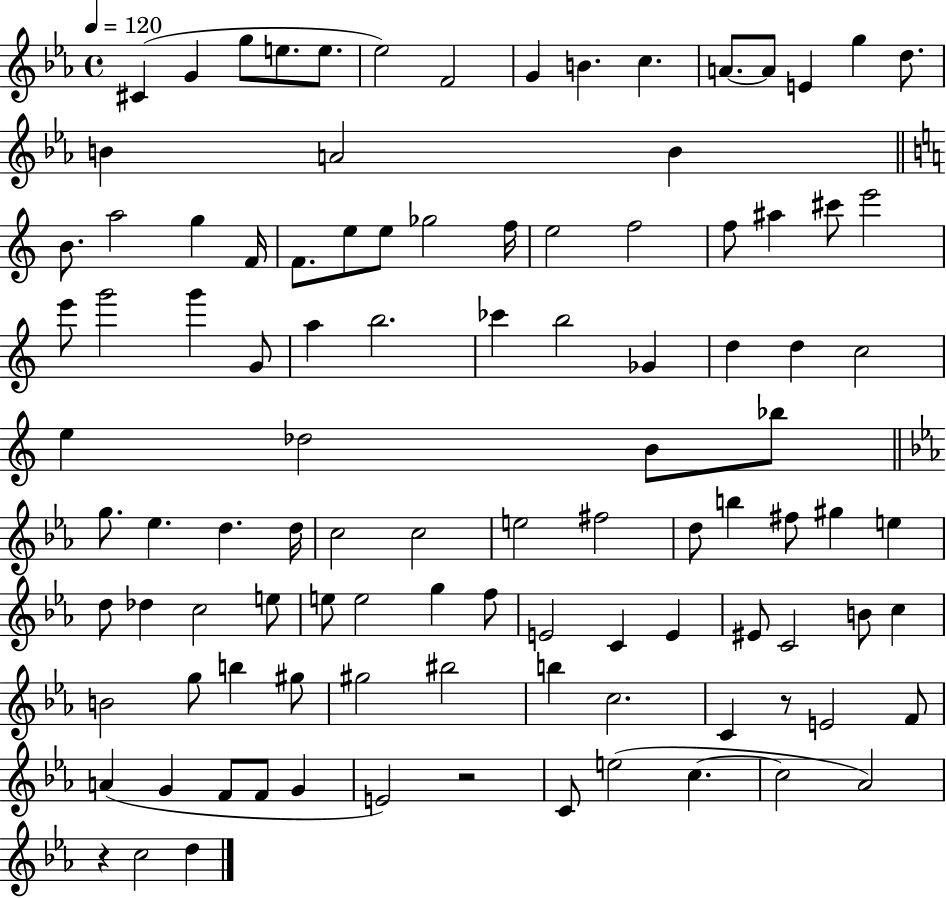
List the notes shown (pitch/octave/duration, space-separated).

C#4/q G4/q G5/e E5/e. E5/e. Eb5/h F4/h G4/q B4/q. C5/q. A4/e. A4/e E4/q G5/q D5/e. B4/q A4/h B4/q B4/e. A5/h G5/q F4/s F4/e. E5/e E5/e Gb5/h F5/s E5/h F5/h F5/e A#5/q C#6/e E6/h E6/e G6/h G6/q G4/e A5/q B5/h. Cb6/q B5/h Gb4/q D5/q D5/q C5/h E5/q Db5/h B4/e Bb5/e G5/e. Eb5/q. D5/q. D5/s C5/h C5/h E5/h F#5/h D5/e B5/q F#5/e G#5/q E5/q D5/e Db5/q C5/h E5/e E5/e E5/h G5/q F5/e E4/h C4/q E4/q E#4/e C4/h B4/e C5/q B4/h G5/e B5/q G#5/e G#5/h B#5/h B5/q C5/h. C4/q R/e E4/h F4/e A4/q G4/q F4/e F4/e G4/q E4/h R/h C4/e E5/h C5/q. C5/h Ab4/h R/q C5/h D5/q